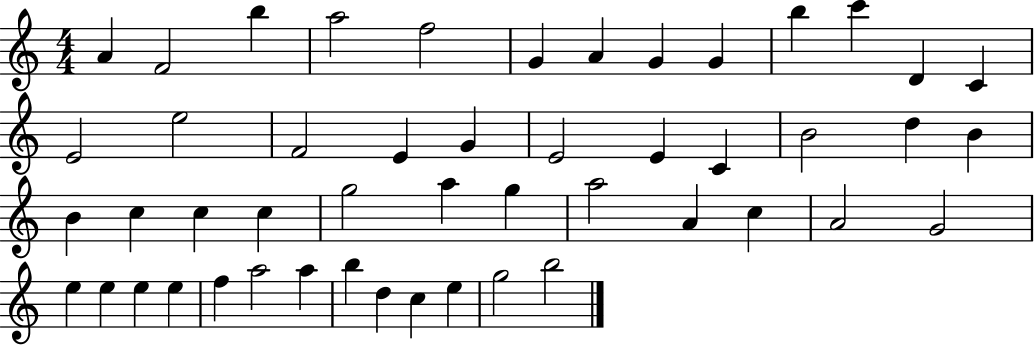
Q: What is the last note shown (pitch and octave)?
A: B5